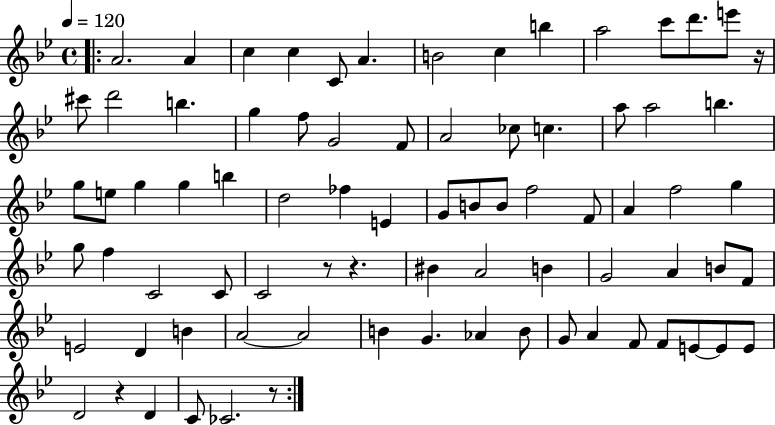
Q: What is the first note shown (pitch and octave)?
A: A4